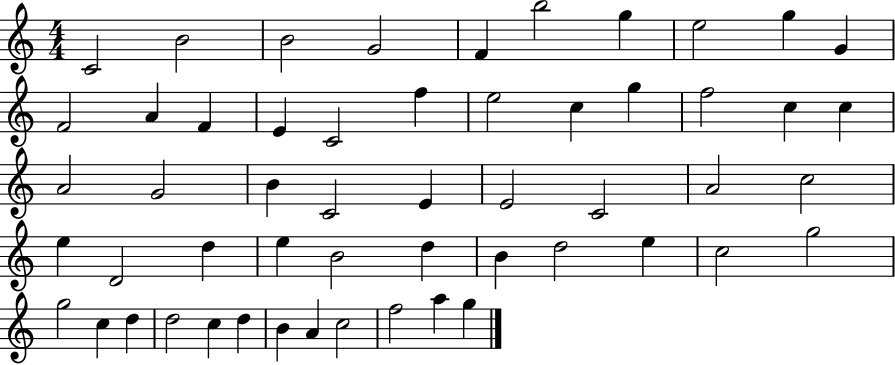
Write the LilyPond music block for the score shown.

{
  \clef treble
  \numericTimeSignature
  \time 4/4
  \key c \major
  c'2 b'2 | b'2 g'2 | f'4 b''2 g''4 | e''2 g''4 g'4 | \break f'2 a'4 f'4 | e'4 c'2 f''4 | e''2 c''4 g''4 | f''2 c''4 c''4 | \break a'2 g'2 | b'4 c'2 e'4 | e'2 c'2 | a'2 c''2 | \break e''4 d'2 d''4 | e''4 b'2 d''4 | b'4 d''2 e''4 | c''2 g''2 | \break g''2 c''4 d''4 | d''2 c''4 d''4 | b'4 a'4 c''2 | f''2 a''4 g''4 | \break \bar "|."
}